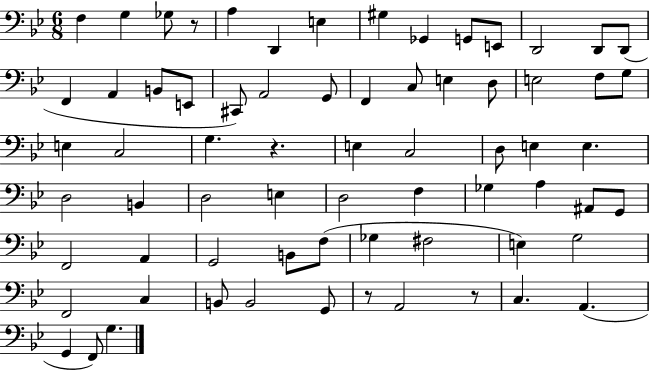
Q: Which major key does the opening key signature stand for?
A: Bb major